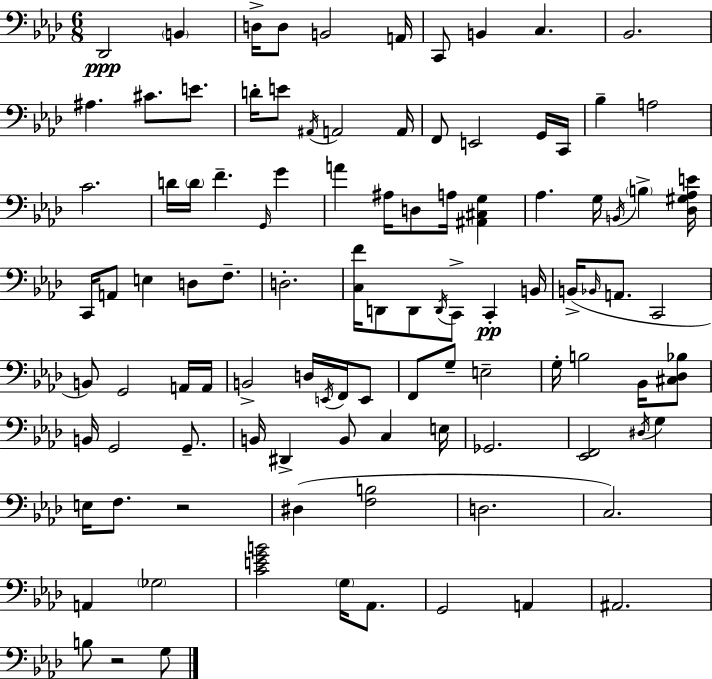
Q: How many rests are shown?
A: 2